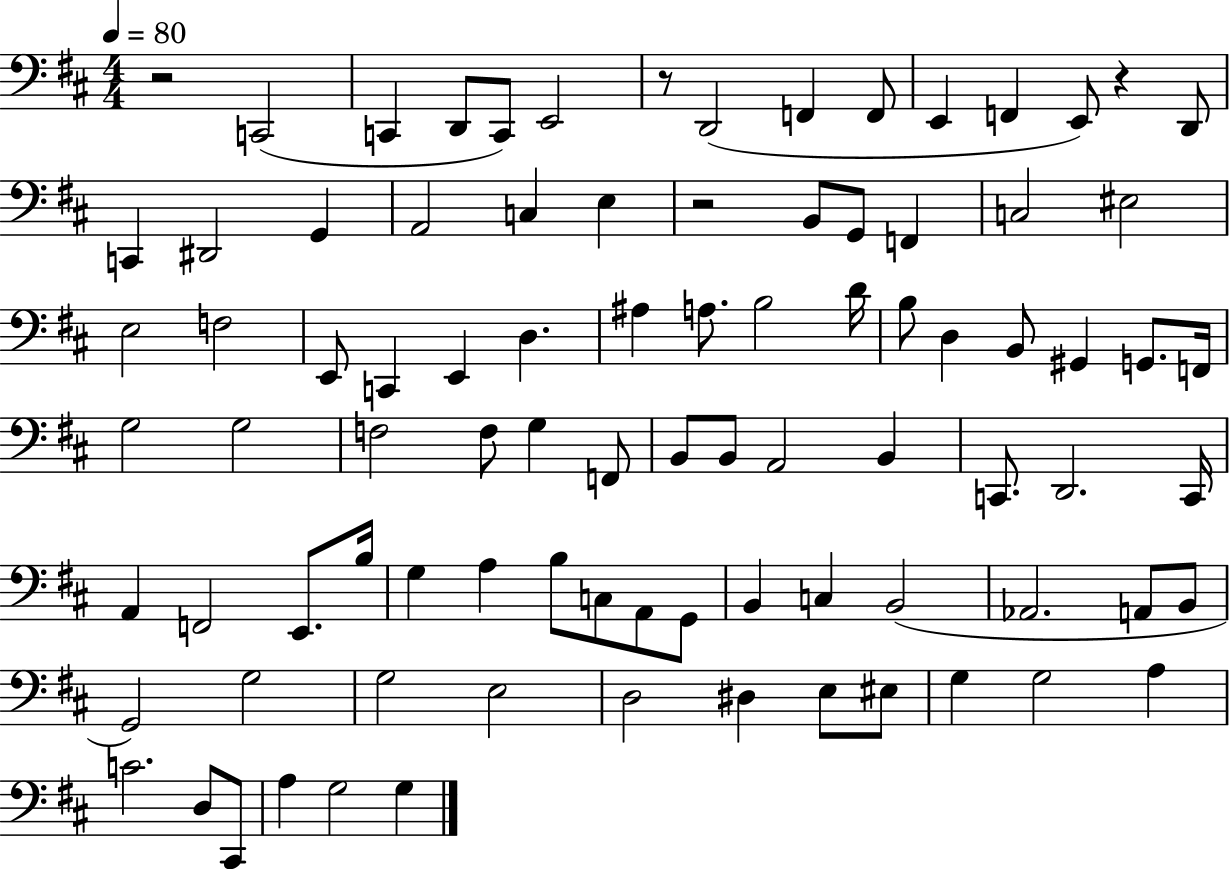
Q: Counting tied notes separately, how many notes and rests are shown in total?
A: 89